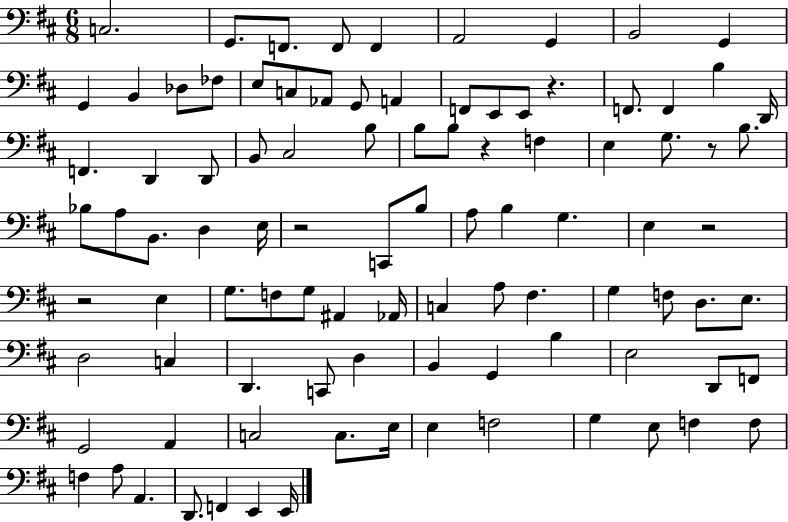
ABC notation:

X:1
T:
M:6/8
L:1/8
K:D clef=bass
=C,6 | G,,3/2 =F,,3/2 =F,, =F,,2 | A,,4 G,,2 | B,,4 G,,2 |
G,,2 B,,2 _D, _F, | E, =C, _A,, G,, =A,,2 | =F,, E,, E,, z3 | =F,,3/2 =F,,2 B,2 D,,/2 |
=F,,3 D,,2 D,, | B,, C,4 B, | B, B, z2 =F,2 | E,2 G,3/2 z B,3/2 |
_B, A, =B,,3/2 D,2 E,/2 | z4 =C,, B, | A, B,2 G,3 | E,2 z4 |
z4 E,2 | G,3/2 =F, G, ^A,,2 _A,,/2 | =C,2 A, F,3 | G,2 =F, D,3/2 E,3/2 |
D,4 =C,2 | D,,3 =C,, D,2 | B,,2 G,,2 B,2 | E,4 D,, =F,, |
G,,4 A,,2 | =C,4 =C,3/2 E,/2 | E,2 =F,4 | G,2 E, =F,2 =F, |
=F,2 A, A,,3 | D,,3/2 =F,,2 E,,2 E,,/2 |]